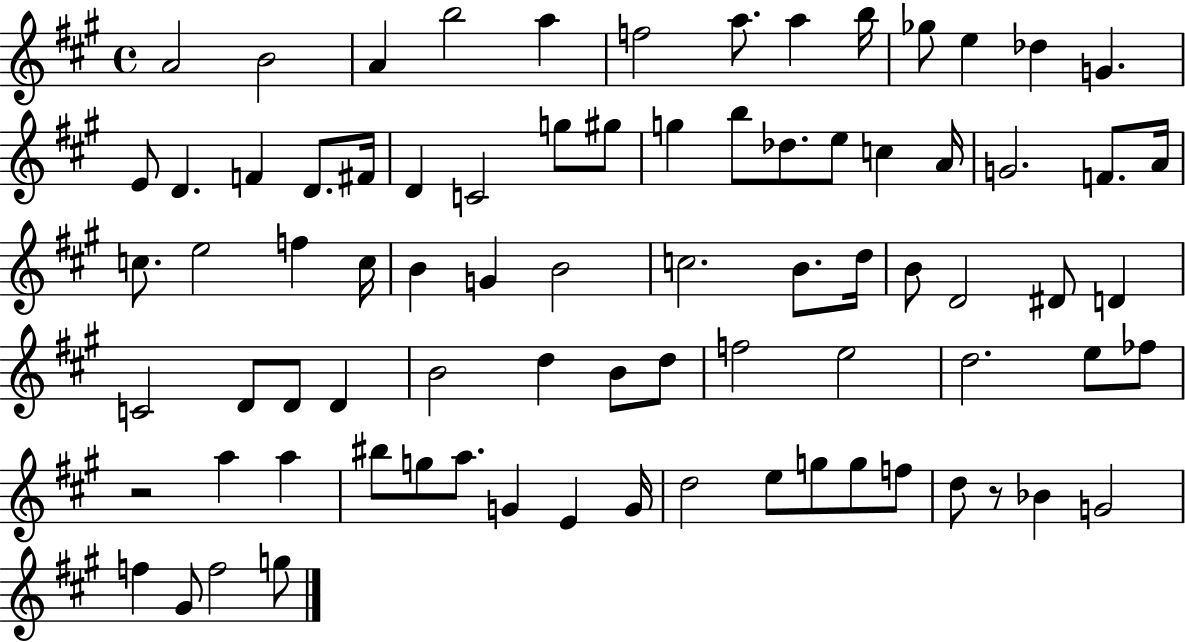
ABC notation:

X:1
T:
M:C
L:1/8
K:A
A4 B4 | A2 b4 a2 | =f4 a3/2 a2 b/2 | _g e2 _d2 =G3 |
E D3 =F2 D3/2 ^F/2 | D2 =C4 =g ^g | =g2 b _d3/2 e =c2 A/2 | =G6 =F3/2 A/2 |
=c3/2 e4 =f2 =c/2 | B2 =G2 B4 | =c6 B3/2 d/2 | B D4 ^D =D2 |
=C4 D D D2 | B4 d2 B d | =f4 e4 | d6 e _f |
z4 a2 a2 | ^b =g a3/2 =G2 E2 =G/2 | d4 e =g =g =f | d z _B2 =G4 |
=f2 G =f4 =g |]